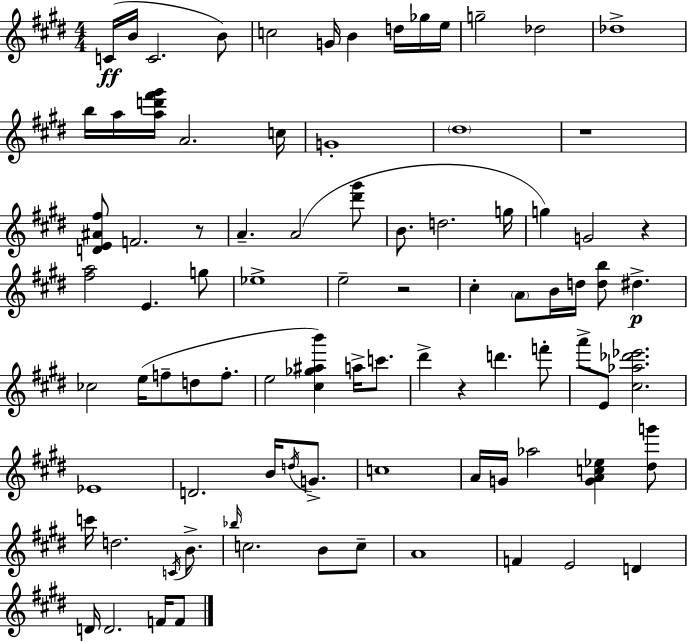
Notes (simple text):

C4/s B4/s C4/h. B4/e C5/h G4/s B4/q D5/s Gb5/s E5/s G5/h Db5/h Db5/w B5/s A5/s [A5,D6,F#6,G#6]/s A4/h. C5/s G4/w D#5/w R/w [D4,E4,A#4,F#5]/e F4/h. R/e A4/q. A4/h [D#6,G#6]/e B4/e. D5/h. G5/s G5/q G4/h R/q [F#5,A5]/h E4/q. G5/e Eb5/w E5/h R/h C#5/q A4/e B4/s D5/s [D5,B5]/e D#5/q. Cb5/h E5/s F5/e D5/e F5/e. E5/h [C#5,Gb5,A#5,B6]/q A5/s C6/e. D#6/q R/q D6/q. F6/e A6/e E4/e [C#5,Ab5,Db6,Eb6]/h. Eb4/w D4/h. B4/s {D5/s} G4/e. C5/w A4/s G4/s Ab5/h [G4,A4,C5,Eb5]/q [D#5,G6]/e C6/s D5/h. {C4/s} B4/e. {Bb5/s} C5/h. B4/e C5/e A4/w F4/q E4/h D4/q D4/s D4/h. F4/s F4/e